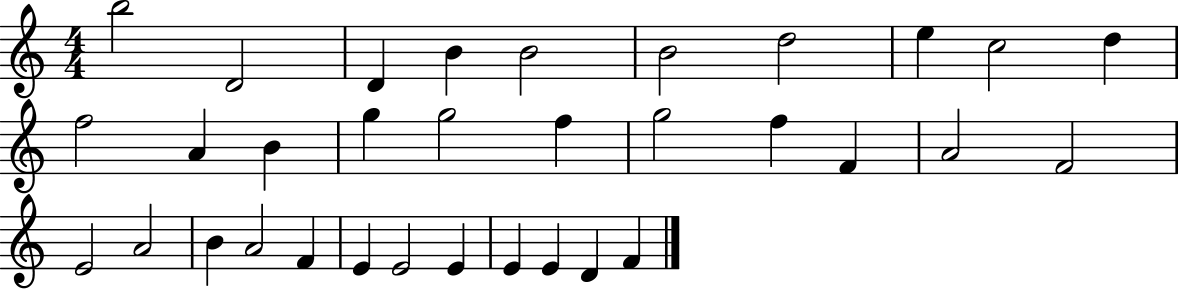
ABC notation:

X:1
T:
M:4/4
L:1/8
K:C
b4 D4 | D2 B2 B4 | B4 d4 | e2 c4 d2 |
f4 A2 B2 | g2 g4 f2 | g4 f2 F2 | A4 F4 |
E4 A4 | B2 A4 F2 | E2 E4 E2 | E2 E2 D2 F2 |]